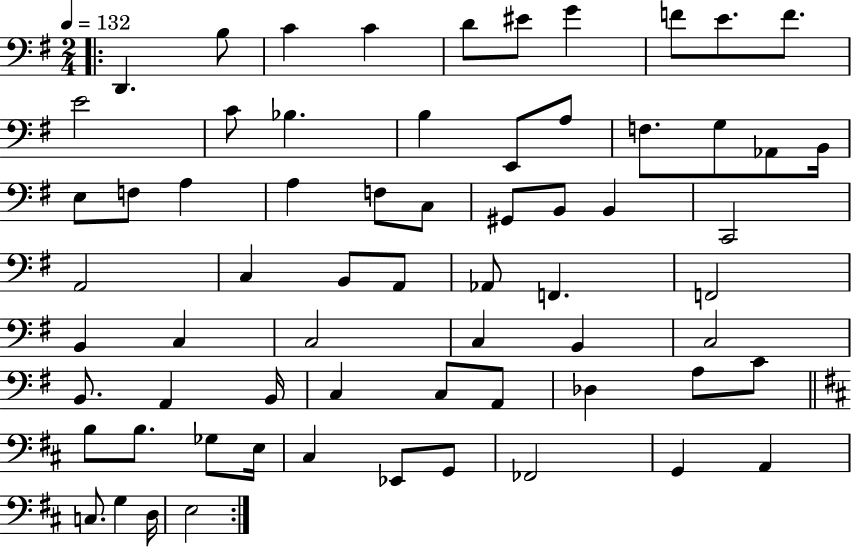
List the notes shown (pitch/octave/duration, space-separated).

D2/q. B3/e C4/q C4/q D4/e E#4/e G4/q F4/e E4/e. F4/e. E4/h C4/e Bb3/q. B3/q E2/e A3/e F3/e. G3/e Ab2/e B2/s E3/e F3/e A3/q A3/q F3/e C3/e G#2/e B2/e B2/q C2/h A2/h C3/q B2/e A2/e Ab2/e F2/q. F2/h B2/q C3/q C3/h C3/q B2/q C3/h B2/e. A2/q B2/s C3/q C3/e A2/e Db3/q A3/e C4/e B3/e B3/e. Gb3/e E3/s C#3/q Eb2/e G2/e Fb2/h G2/q A2/q C3/e. G3/q D3/s E3/h